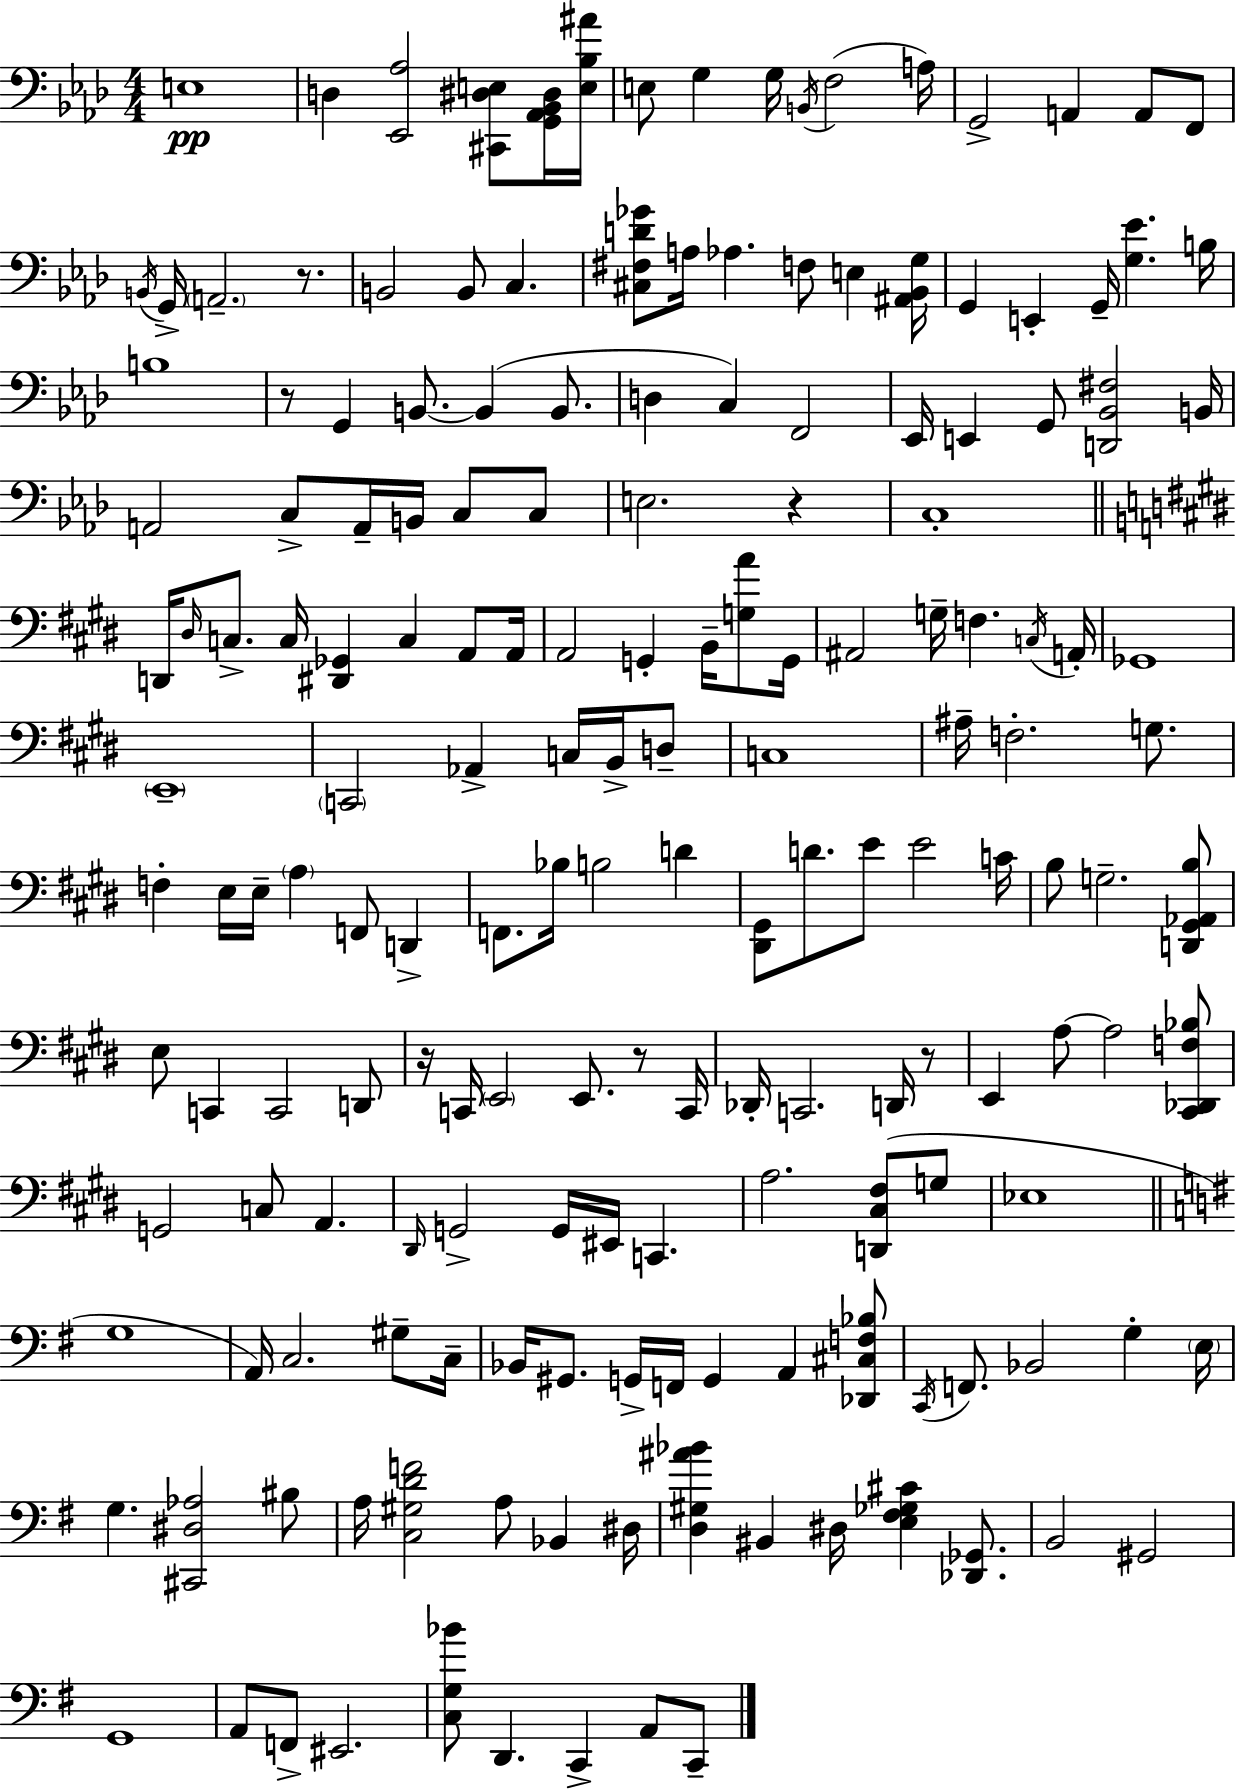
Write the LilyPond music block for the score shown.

{
  \clef bass
  \numericTimeSignature
  \time 4/4
  \key aes \major
  e1\pp | d4 <ees, aes>2 <cis, dis e>8 <g, aes, bes, dis>16 <e bes ais'>16 | e8 g4 g16 \acciaccatura { b,16 }( f2 a16) | g,2-> a,4 a,8 f,8 | \break \acciaccatura { b,16 } g,16-> \parenthesize a,2.-- r8. | b,2 b,8 c4. | <cis fis d' ges'>8 a16 aes4. f8 e4 <ais, bes, g>16 | g,4 e,4-. g,16-- <g ees'>4. b16 | \break b1 | r8 g,4 b,8.~ b,4( b,8. | d4 c4) f,2 | ees,16 e,4 g,8 <d, bes, fis>2 b,16 | \break a,2 c8-> a,16-- b,16 c8 c8 | e2. r4 | c1-. | \bar "||" \break \key e \major d,16 \grace { dis16 } c8.-> c16 <dis, ges,>4 c4 a,8 a,16 | a,2 g,4-. b,16-- <g a'>8 g,16 | ais,2 g16-- f4. \acciaccatura { c16 } a,16-. | ges,1 | \break \parenthesize e,1-- | \parenthesize c,2 aes,4-> c16 b,16-> d8-- | c1 | ais16-- f2.-. g8. | \break f4-. e16 e16-- \parenthesize a4 f,8 d,4-> | f,8. bes16 b2 d'4 | <dis, gis,>8 d'8. e'8 e'2 c'16 | b8 g2.-- <d, gis, aes, b>8 | \break e8 c,4 c,2 d,8 | r16 c,16 \parenthesize e,2 e,8. r8 c,16 | des,16-. c,2. d,16 r8 | e,4 a8~ a2 <cis, des, f bes>8 | \break g,2 c8 a,4. | \grace { dis,16 } g,2-> g,16 eis,16 c,4. | a2. <d, cis fis>8( g8 | ees1 | \break \bar "||" \break \key g \major g1 | a,16) c2. gis8-- c16-- | bes,16 gis,8. g,16-> f,16 g,4 a,4 <des, cis f bes>8 | \acciaccatura { c,16 } f,8. bes,2 g4-. \parenthesize e16 | \break g4. <cis, dis aes>2 bis8 | a16 <c gis d' f'>2 a8 bes,4 dis16 | <d gis ais' bes'>4 bis,4 dis16 <e fis ges cis'>4 <des, ges,>8. | b,2 gis,2 | \break g,1 | a,8 f,8-> eis,2. | <c g bes'>8 d,4. c,4-> a,8 c,8-- | \bar "|."
}